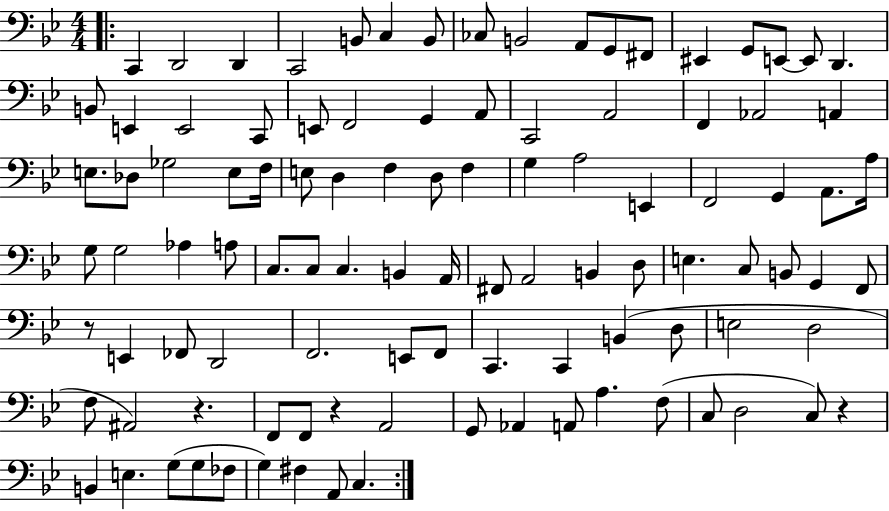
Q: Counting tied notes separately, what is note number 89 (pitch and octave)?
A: D3